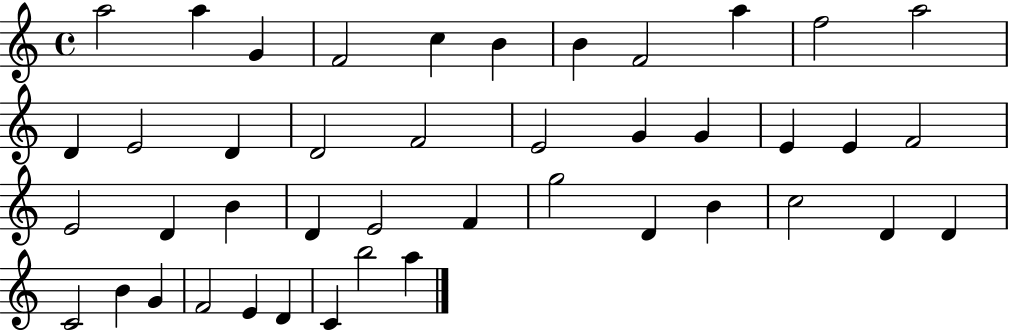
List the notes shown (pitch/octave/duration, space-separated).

A5/h A5/q G4/q F4/h C5/q B4/q B4/q F4/h A5/q F5/h A5/h D4/q E4/h D4/q D4/h F4/h E4/h G4/q G4/q E4/q E4/q F4/h E4/h D4/q B4/q D4/q E4/h F4/q G5/h D4/q B4/q C5/h D4/q D4/q C4/h B4/q G4/q F4/h E4/q D4/q C4/q B5/h A5/q